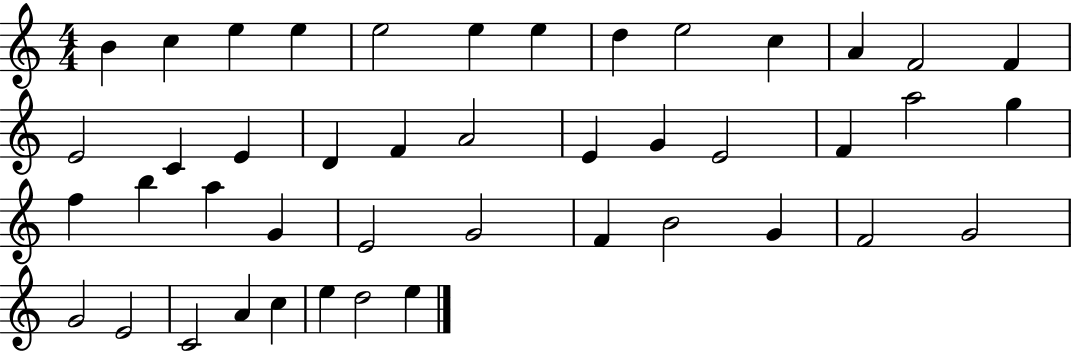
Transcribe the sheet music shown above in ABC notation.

X:1
T:
M:4/4
L:1/8
K:C
B2 c2 e2 e2 | e4 e2 e2 | d2 e4 c2 | A2 F4 F2 |
E4 C2 E2 | D2 F2 A4 | E2 G2 E4 | F2 a4 g2 |
f2 b2 a2 G2 | E4 G4 | F2 B4 G2 | F4 G4 |
G4 E4 | C4 A2 c2 | e2 d4 e2 |]